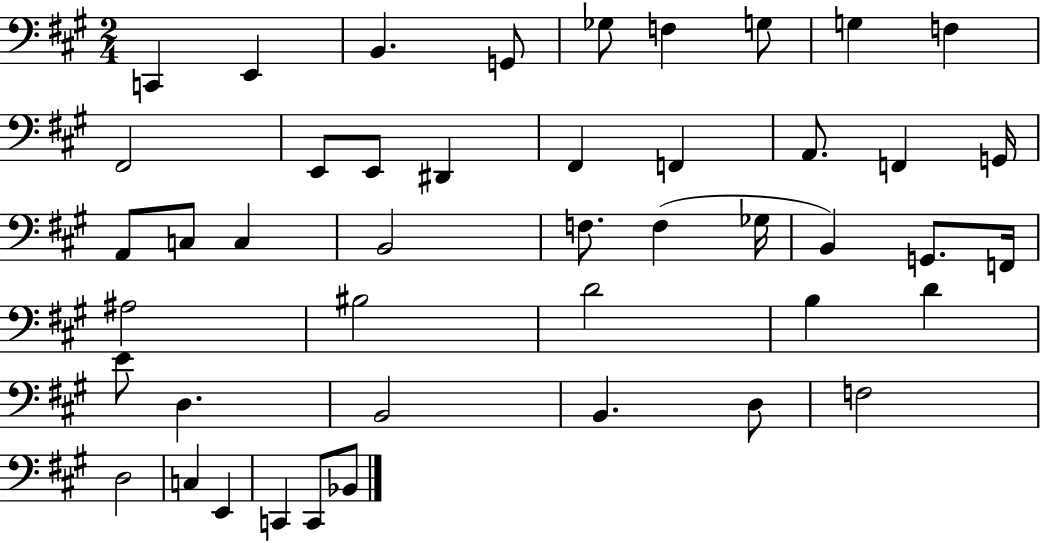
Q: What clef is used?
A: bass